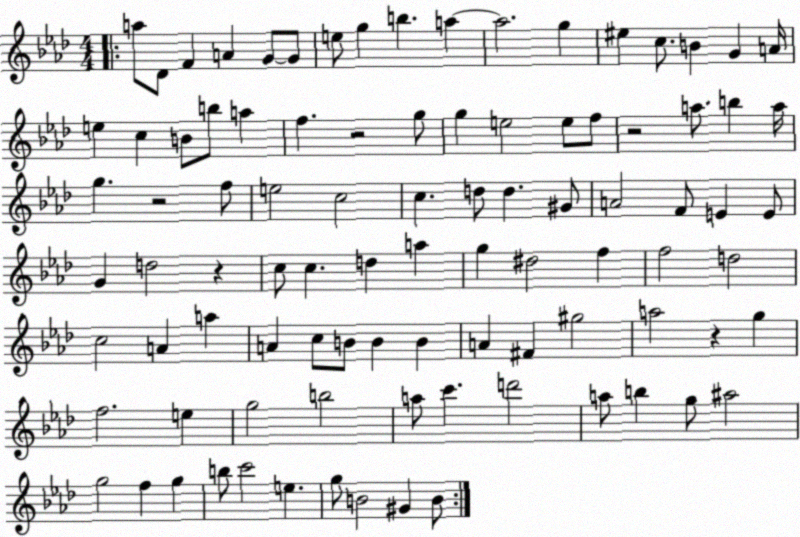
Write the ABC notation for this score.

X:1
T:
M:4/4
L:1/8
K:Ab
|: =a D F2 =A2 G- G | =e g2 =b3 =a2- | =a6 g2 | ^e2 c3/2 =B2 G2 =A/2 |
=e2 c2 =B =b =a2 | f3 z4 g | g2 =e4 =e f | z4 =a3/2 =b2 =a/2 |
g3 z4 f | =e4 c4 | c3 =d =d3 ^G | =A4 F =E2 =E |
G2 =d4 z2 | c c3 =d2 =a2 | g2 ^d4 f2 | f4 =d4 |
c4 =A2 =a2 | =A2 c =B =B2 =B2 | =A2 ^F2 ^g4 | =a4 z2 g2 |
f6 =e2 | g4 =b4 | =a c'3 =d'4 | =a =b2 g ^a4 |
g4 f2 g2 | =b c'4 =e3 | g =B4 ^G2 =B :|